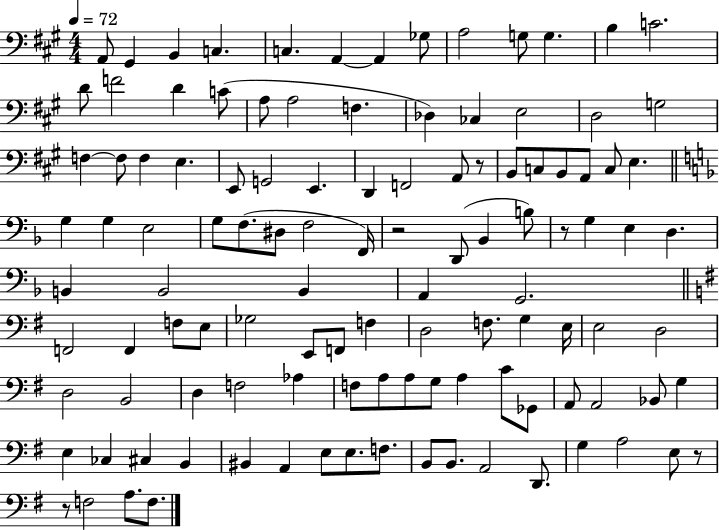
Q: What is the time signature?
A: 4/4